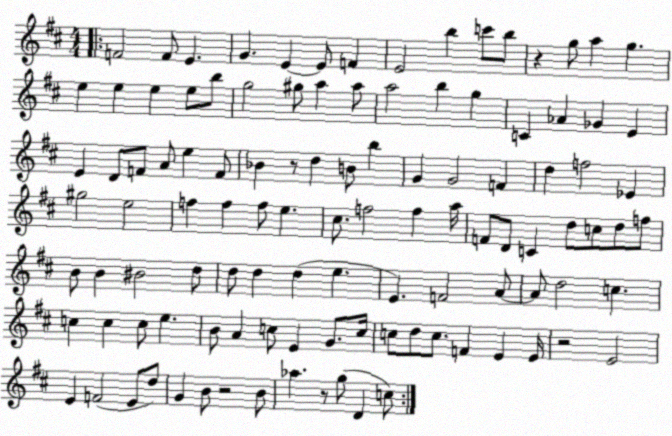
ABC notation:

X:1
T:
M:4/4
L:1/8
K:D
|: =F4 =F E3 | G3 E2- E =F2 | E4 b2 =c' b | z2 g a2 g3 |
e2 e2 e2 e b | g4 ^g a2 a | a4 b2 g2 | =C2 _A2 _G2 E2 |
E2 D =F A e2 =F | _B2 z d2 =B =b2 | G2 G4 =F2 | d2 =f4 _E2 |
^g4 e4 | =f2 =f2 =f e3 | c3/2 =f4 =f2 a/2 | =F D =C2 d =c d =f |
B B2 ^B4 d | d d2 (d2 e3 | E3) =F4 A- | A d4 =c3 |
=c2 =c2 =c e3 | B A2 =c E2 G3/2 =c/2 | =c d =c3/2 =F2 E2 E/2 | z4 E4 |
E2 (=F4 E d) | G2 B z4 B | _a3 z (g D2 =c) :|